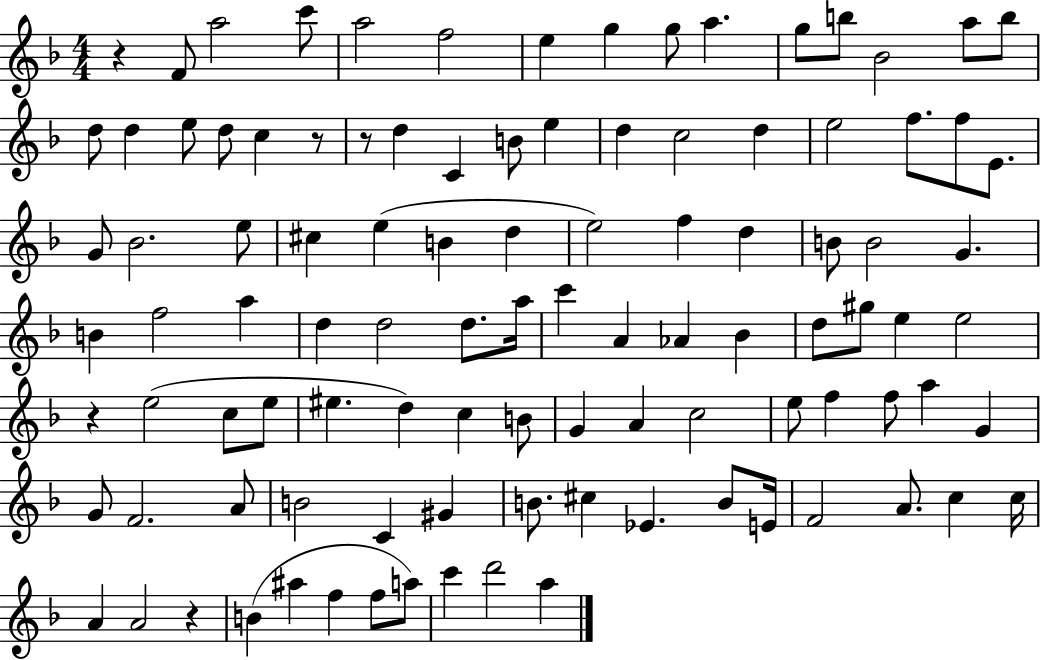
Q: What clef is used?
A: treble